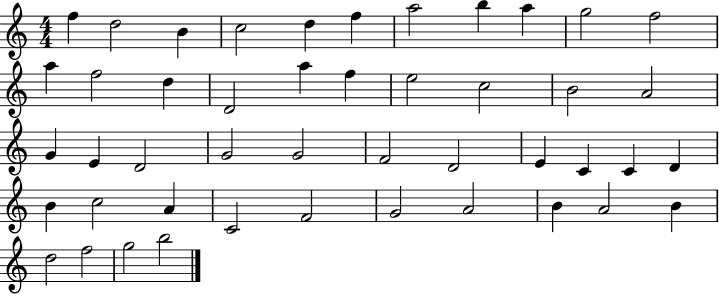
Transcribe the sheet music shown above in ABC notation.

X:1
T:
M:4/4
L:1/8
K:C
f2 d4 B2 | c4 d2 f2 | a4 b2 a2 | g4 f4 |
a2 f4 d2 | D4 a2 f2 | e4 c4 | B4 A4 |
G2 E2 D4 | G4 G4 | F4 D4 | E2 C2 C2 D2 |
B2 c4 A2 | C4 F4 | G4 A4 | B2 A4 B2 |
d4 f4 | g4 b4 |]